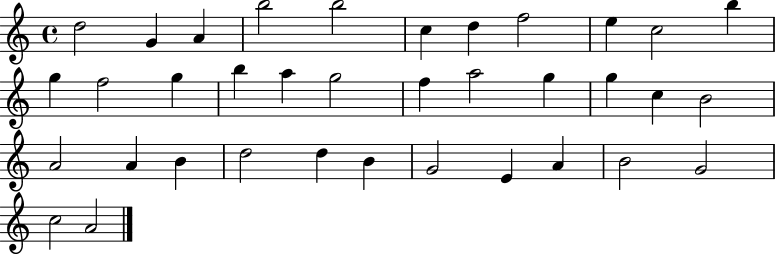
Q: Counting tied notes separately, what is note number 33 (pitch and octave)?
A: B4